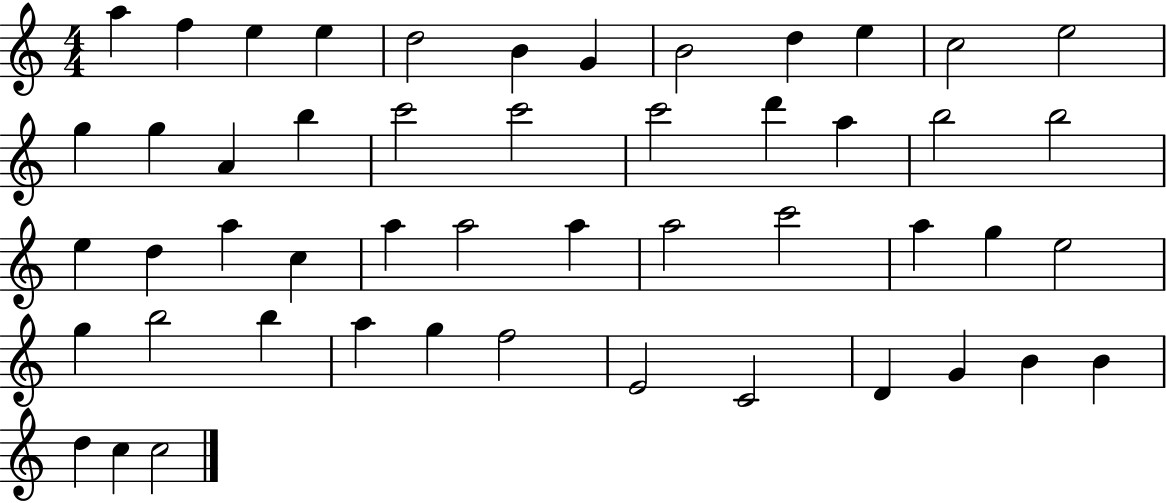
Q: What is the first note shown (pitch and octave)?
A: A5